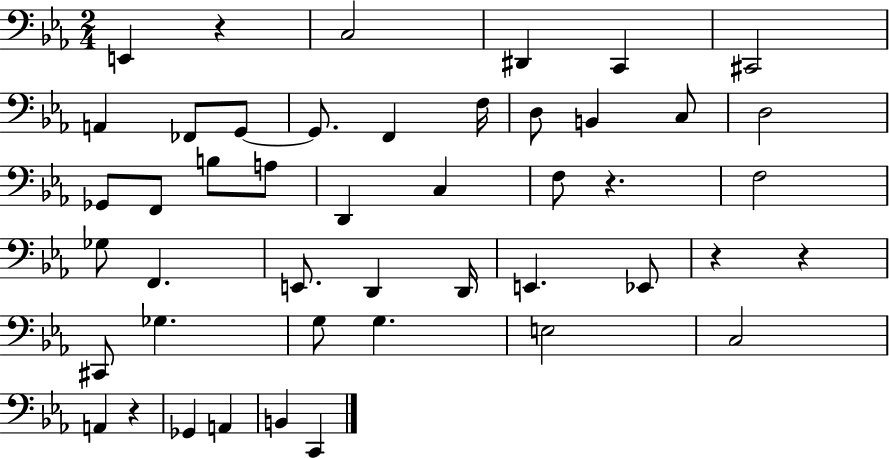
X:1
T:
M:2/4
L:1/8
K:Eb clef=bass
=E,,2 z2 | C,4 | ^D,,2 C,,2 | ^C,,4 |
=A,,2 _F,, G,,- | G,,3/2 F,,2 F,/2 | D, =B,,2 C, | D,4 |
_G,, F,, =B, =A, | D,,2 C,2 | F, z3 | F,4 |
_G, F,,3 | =E,,3/2 D,,2 D,,/2 | =E,,3 _E,, | z2 z2 |
^C,, _G,3 | G, G,3 | =E,4 | C,4 |
=A,,2 z2 | _G,,2 =A,,2 | =B,,2 C,,2 |]